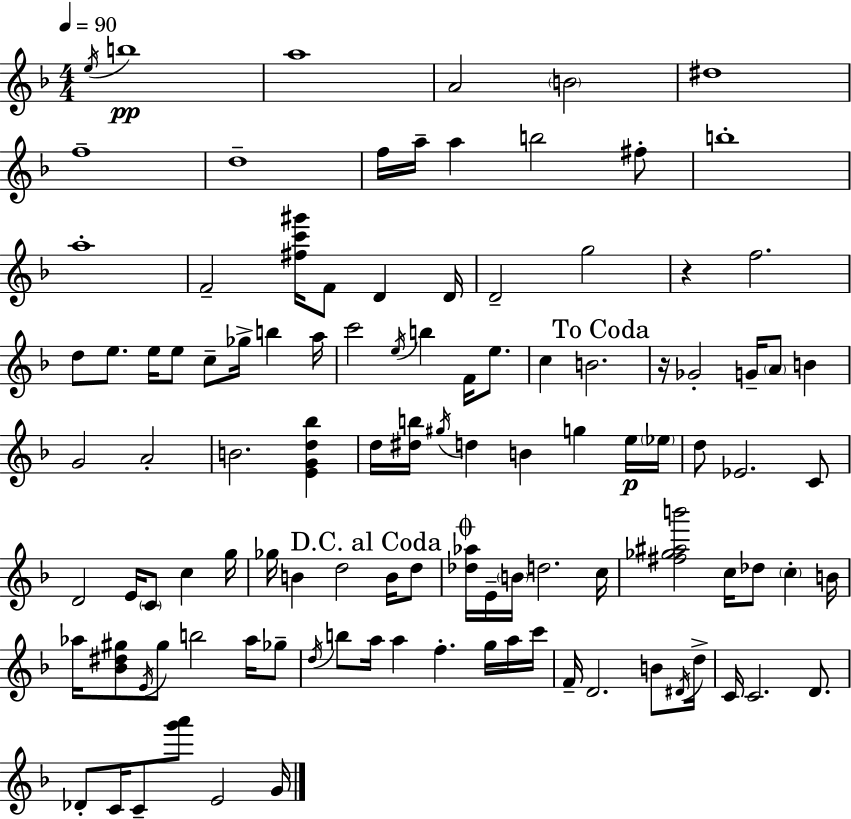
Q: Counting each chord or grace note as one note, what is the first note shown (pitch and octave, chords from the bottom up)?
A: E5